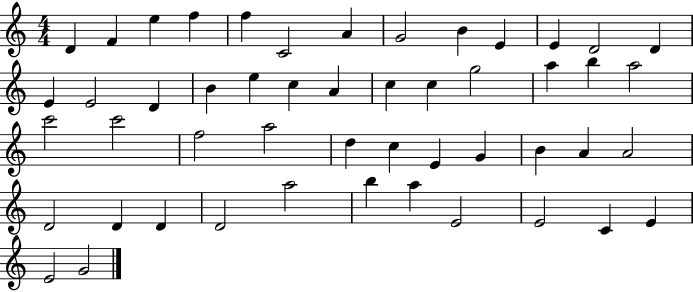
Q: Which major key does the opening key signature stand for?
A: C major